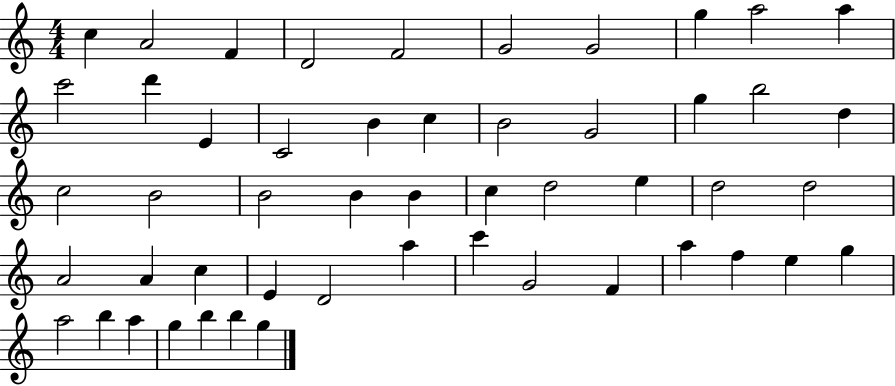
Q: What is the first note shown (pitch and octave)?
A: C5